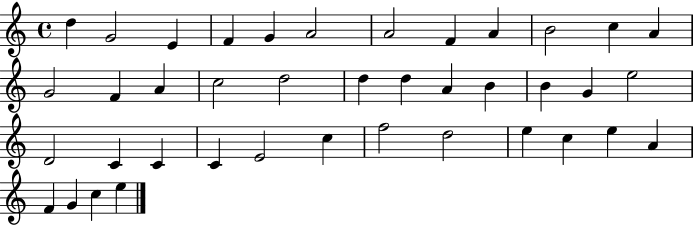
D5/q G4/h E4/q F4/q G4/q A4/h A4/h F4/q A4/q B4/h C5/q A4/q G4/h F4/q A4/q C5/h D5/h D5/q D5/q A4/q B4/q B4/q G4/q E5/h D4/h C4/q C4/q C4/q E4/h C5/q F5/h D5/h E5/q C5/q E5/q A4/q F4/q G4/q C5/q E5/q